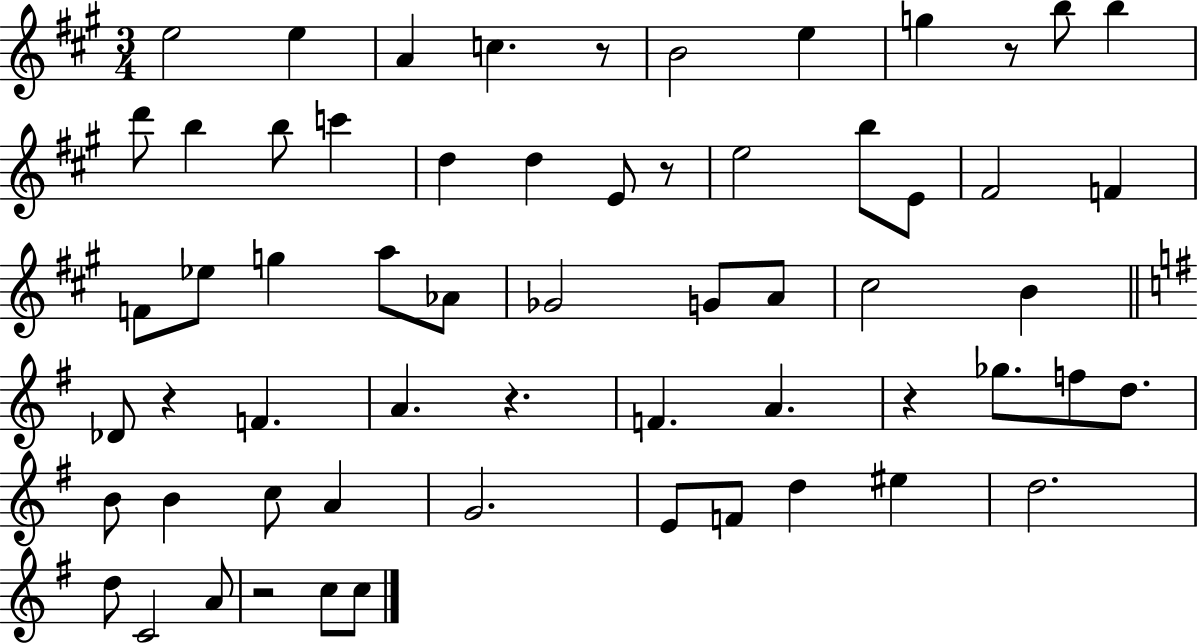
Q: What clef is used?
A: treble